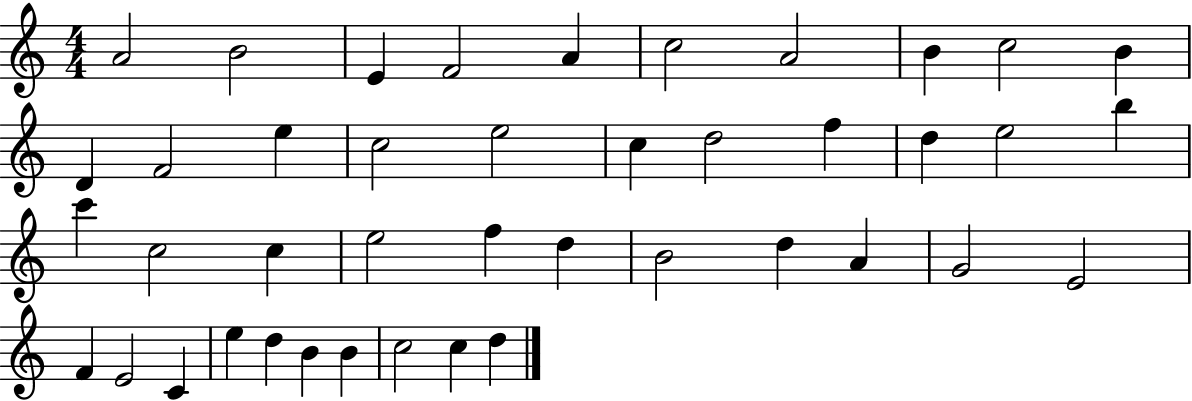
{
  \clef treble
  \numericTimeSignature
  \time 4/4
  \key c \major
  a'2 b'2 | e'4 f'2 a'4 | c''2 a'2 | b'4 c''2 b'4 | \break d'4 f'2 e''4 | c''2 e''2 | c''4 d''2 f''4 | d''4 e''2 b''4 | \break c'''4 c''2 c''4 | e''2 f''4 d''4 | b'2 d''4 a'4 | g'2 e'2 | \break f'4 e'2 c'4 | e''4 d''4 b'4 b'4 | c''2 c''4 d''4 | \bar "|."
}